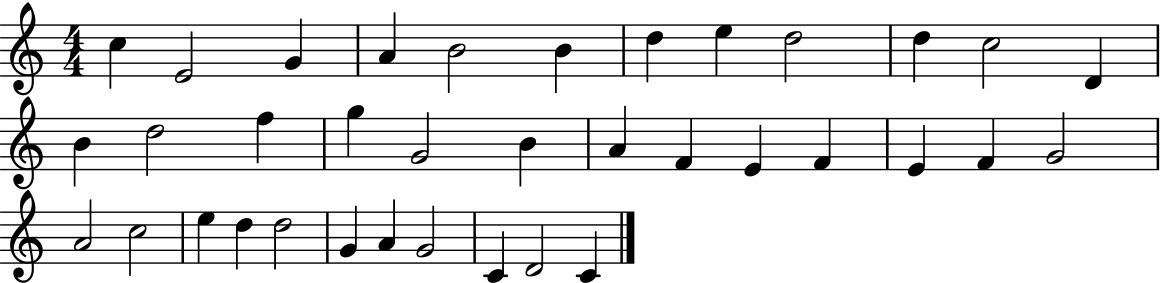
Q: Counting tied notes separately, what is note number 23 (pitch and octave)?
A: E4